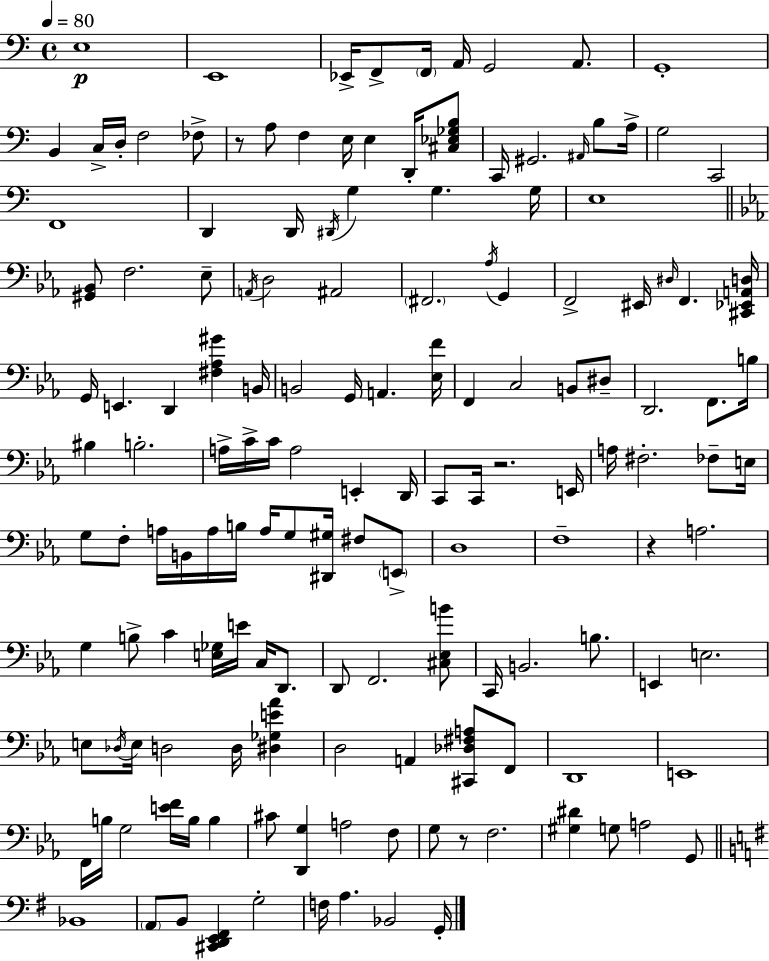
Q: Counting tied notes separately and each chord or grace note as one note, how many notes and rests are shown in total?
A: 150